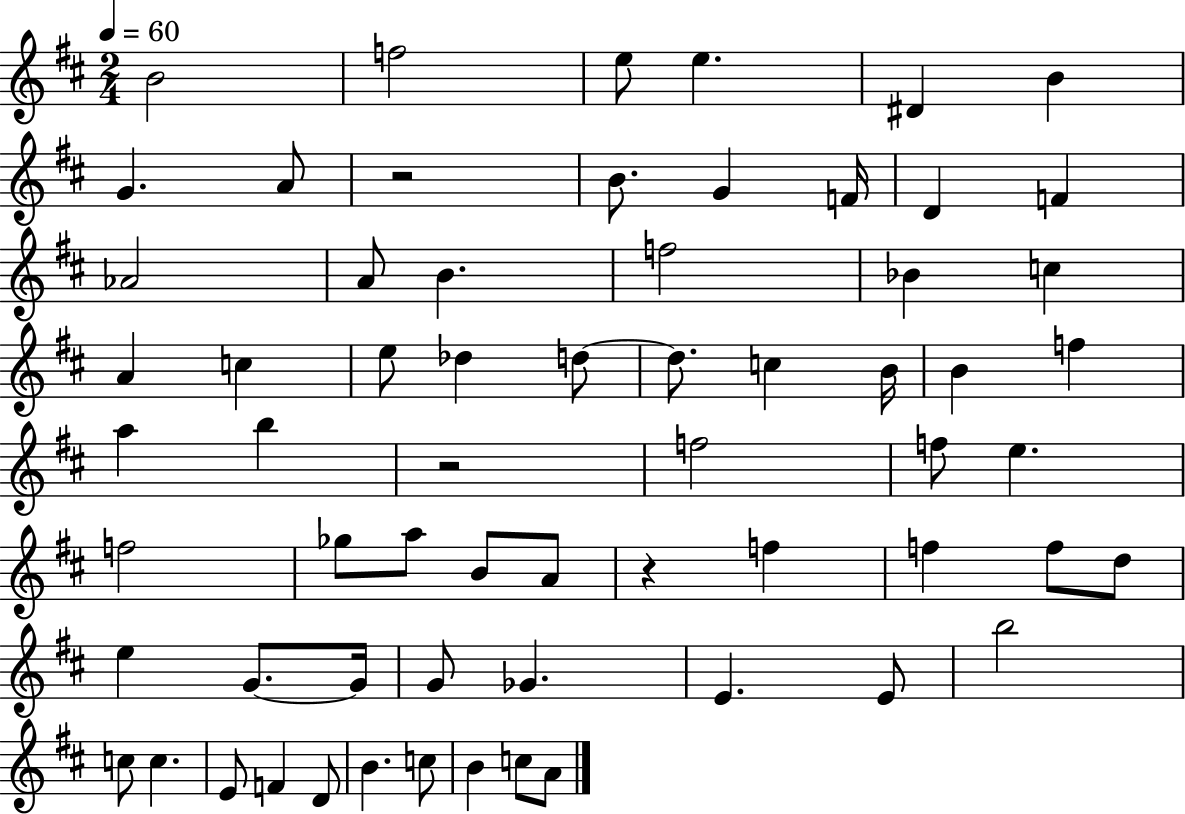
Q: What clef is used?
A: treble